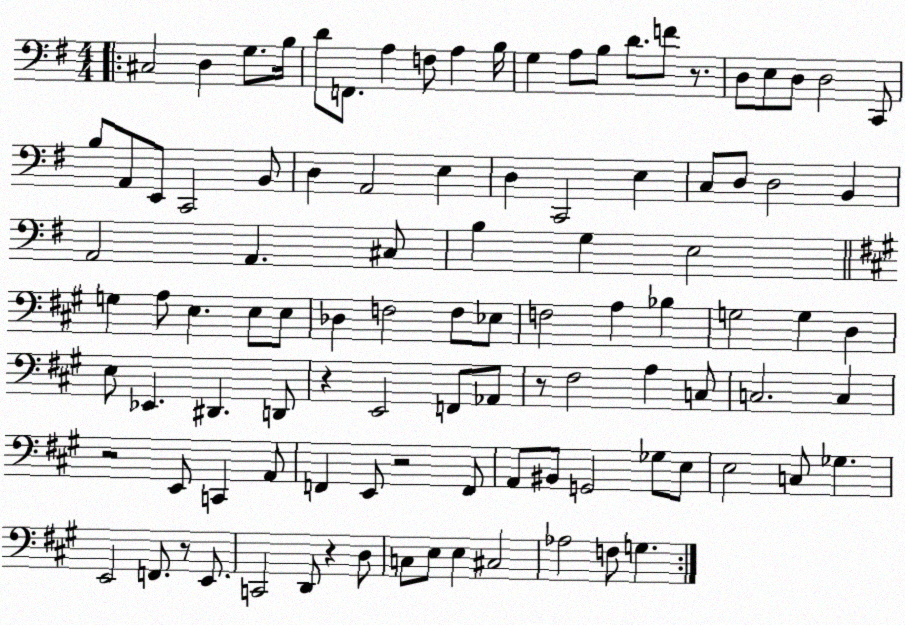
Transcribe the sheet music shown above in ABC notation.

X:1
T:
M:4/4
L:1/8
K:G clef=bass
|: ^C,4 D,2 G,3/2 B,/2 | D =F,,3/2 A,2 =F, A,2 B,/2 | G,2 A, B, D3/2 =F z3/2 | D, E, D, D,4 C,, |
B, A,, E,, C,,4 B,, | D,2 A,,4 E,2 | D,2 C,,4 E,2 | C, D, D,4 B,,2 |
A,,4 A,,3 ^C, | B,2 G,2 E,4 ||
K:A clef=bass
=G,2 A, E,3 E, E, | _D,2 =F,4 =F, _E, | =F,4 A,2 _B,2 | =G,4 =G,2 D,2 |
E, _E,,3 ^D,,3 =D,, | z2 E,,4 =F,, _A,, | z F,4 A,2 =C, | =C,6 =C,2 |
z4 E,, =C,,2 A,, | =F,,2 E,, z4 =F,, | A,, ^B,, =G,,4 _G, E, | E,4 =C, _G,3 |
E,,4 =F,,3/2 z E,,3/2 | =C,,4 D,, z2 D, | =C, E, E,2 ^C,4 | _A,4 =F, =G,3 :|